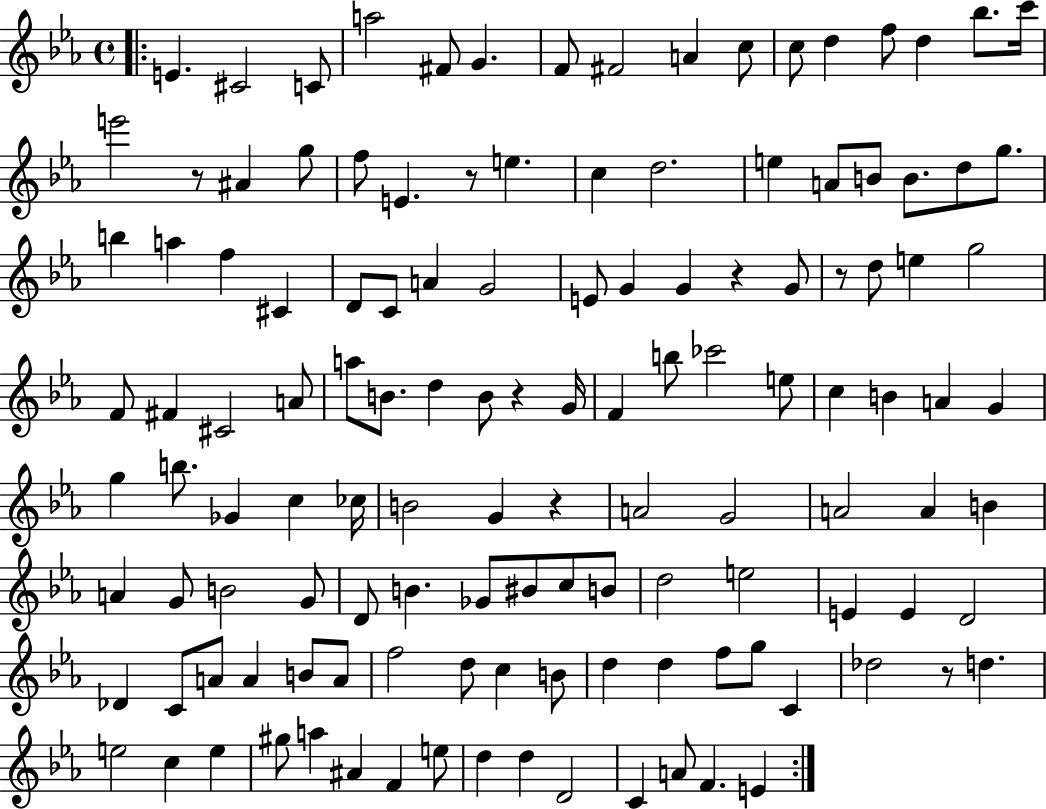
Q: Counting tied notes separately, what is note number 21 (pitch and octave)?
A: E4